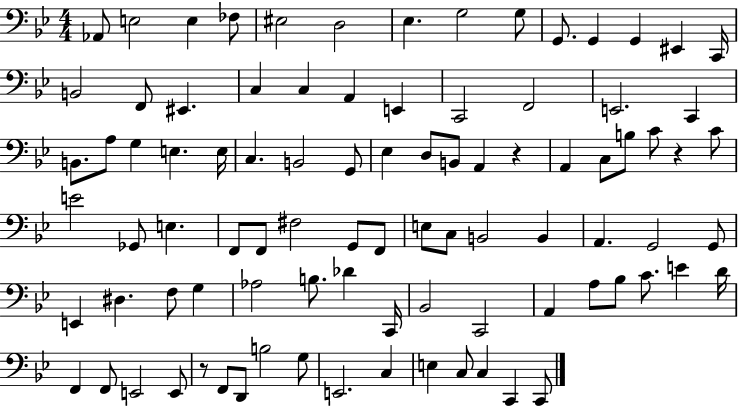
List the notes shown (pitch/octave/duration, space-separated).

Ab2/e E3/h E3/q Fb3/e E#3/h D3/h Eb3/q. G3/h G3/e G2/e. G2/q G2/q E#2/q C2/s B2/h F2/e E#2/q. C3/q C3/q A2/q E2/q C2/h F2/h E2/h. C2/q B2/e. A3/e G3/q E3/q. E3/s C3/q. B2/h G2/e Eb3/q D3/e B2/e A2/q R/q A2/q C3/e B3/e C4/e R/q C4/e E4/h Gb2/e E3/q. F2/e F2/e F#3/h G2/e F2/e E3/e C3/e B2/h B2/q A2/q. G2/h G2/e E2/q D#3/q. F3/e G3/q Ab3/h B3/e. Db4/q C2/s Bb2/h C2/h A2/q A3/e Bb3/e C4/e. E4/q D4/s F2/q F2/e E2/h E2/e R/e F2/e D2/e B3/h G3/e E2/h. C3/q E3/q C3/e C3/q C2/q C2/e